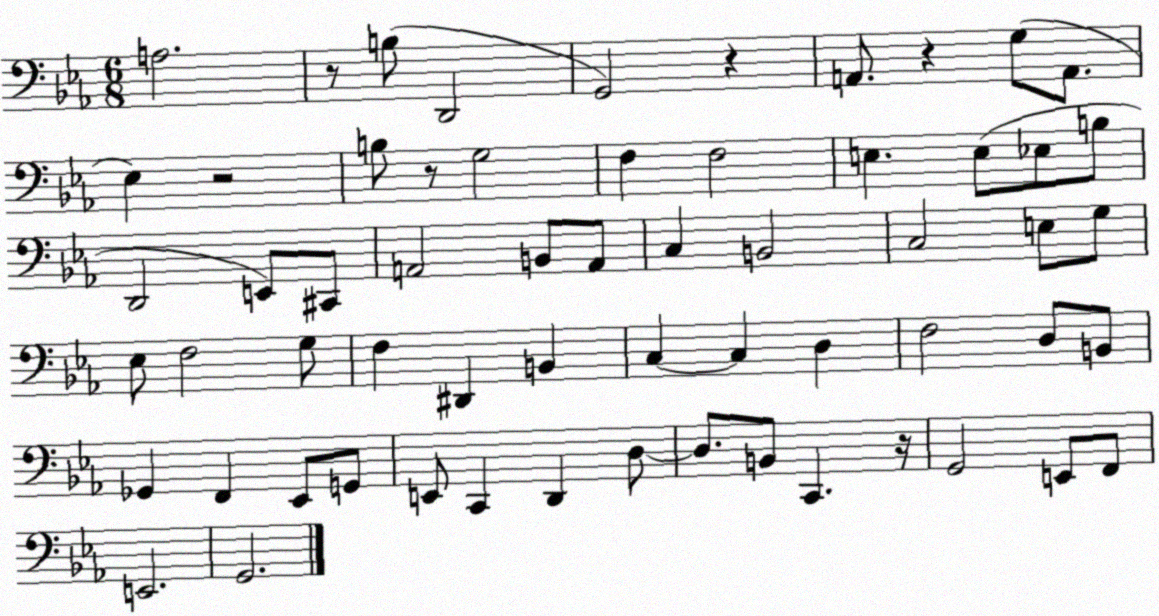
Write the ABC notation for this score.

X:1
T:
M:6/8
L:1/8
K:Eb clef=bass
=A,6 | z (=B, D,,4 | G,,4) z2 | =A,,3/2 z2 (G, =A,,3/2 |
E,2) z4 | =B, z G,4 | F,2 F,4 | =E,3 (=E, _E, =B, |
D,,4 =E,,) ^C,, | =A,,4 =B,, =A,, | C,2 =B,,4 | C,4 =E, G, |
E, F,4 G, | F,2 ^D,,2 =B,,2 | C,2- C,2 D,2 | F,4 D, =B,, |
_G,,2 F,,2 E,, =G,, | =E,, C,,2 D,,2 D,- | D,3/2 =B,, C,,3 z/2 | G,,4 =E,, F,, |
=E,,6 | G,,6 |]